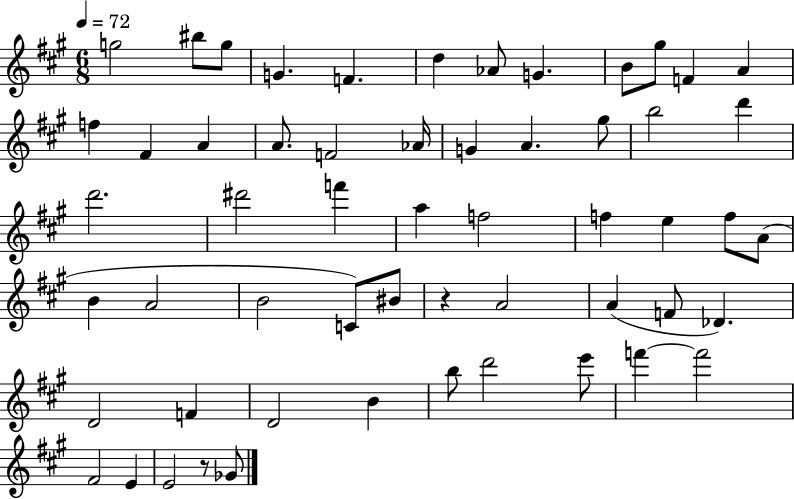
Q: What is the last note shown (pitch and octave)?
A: Gb4